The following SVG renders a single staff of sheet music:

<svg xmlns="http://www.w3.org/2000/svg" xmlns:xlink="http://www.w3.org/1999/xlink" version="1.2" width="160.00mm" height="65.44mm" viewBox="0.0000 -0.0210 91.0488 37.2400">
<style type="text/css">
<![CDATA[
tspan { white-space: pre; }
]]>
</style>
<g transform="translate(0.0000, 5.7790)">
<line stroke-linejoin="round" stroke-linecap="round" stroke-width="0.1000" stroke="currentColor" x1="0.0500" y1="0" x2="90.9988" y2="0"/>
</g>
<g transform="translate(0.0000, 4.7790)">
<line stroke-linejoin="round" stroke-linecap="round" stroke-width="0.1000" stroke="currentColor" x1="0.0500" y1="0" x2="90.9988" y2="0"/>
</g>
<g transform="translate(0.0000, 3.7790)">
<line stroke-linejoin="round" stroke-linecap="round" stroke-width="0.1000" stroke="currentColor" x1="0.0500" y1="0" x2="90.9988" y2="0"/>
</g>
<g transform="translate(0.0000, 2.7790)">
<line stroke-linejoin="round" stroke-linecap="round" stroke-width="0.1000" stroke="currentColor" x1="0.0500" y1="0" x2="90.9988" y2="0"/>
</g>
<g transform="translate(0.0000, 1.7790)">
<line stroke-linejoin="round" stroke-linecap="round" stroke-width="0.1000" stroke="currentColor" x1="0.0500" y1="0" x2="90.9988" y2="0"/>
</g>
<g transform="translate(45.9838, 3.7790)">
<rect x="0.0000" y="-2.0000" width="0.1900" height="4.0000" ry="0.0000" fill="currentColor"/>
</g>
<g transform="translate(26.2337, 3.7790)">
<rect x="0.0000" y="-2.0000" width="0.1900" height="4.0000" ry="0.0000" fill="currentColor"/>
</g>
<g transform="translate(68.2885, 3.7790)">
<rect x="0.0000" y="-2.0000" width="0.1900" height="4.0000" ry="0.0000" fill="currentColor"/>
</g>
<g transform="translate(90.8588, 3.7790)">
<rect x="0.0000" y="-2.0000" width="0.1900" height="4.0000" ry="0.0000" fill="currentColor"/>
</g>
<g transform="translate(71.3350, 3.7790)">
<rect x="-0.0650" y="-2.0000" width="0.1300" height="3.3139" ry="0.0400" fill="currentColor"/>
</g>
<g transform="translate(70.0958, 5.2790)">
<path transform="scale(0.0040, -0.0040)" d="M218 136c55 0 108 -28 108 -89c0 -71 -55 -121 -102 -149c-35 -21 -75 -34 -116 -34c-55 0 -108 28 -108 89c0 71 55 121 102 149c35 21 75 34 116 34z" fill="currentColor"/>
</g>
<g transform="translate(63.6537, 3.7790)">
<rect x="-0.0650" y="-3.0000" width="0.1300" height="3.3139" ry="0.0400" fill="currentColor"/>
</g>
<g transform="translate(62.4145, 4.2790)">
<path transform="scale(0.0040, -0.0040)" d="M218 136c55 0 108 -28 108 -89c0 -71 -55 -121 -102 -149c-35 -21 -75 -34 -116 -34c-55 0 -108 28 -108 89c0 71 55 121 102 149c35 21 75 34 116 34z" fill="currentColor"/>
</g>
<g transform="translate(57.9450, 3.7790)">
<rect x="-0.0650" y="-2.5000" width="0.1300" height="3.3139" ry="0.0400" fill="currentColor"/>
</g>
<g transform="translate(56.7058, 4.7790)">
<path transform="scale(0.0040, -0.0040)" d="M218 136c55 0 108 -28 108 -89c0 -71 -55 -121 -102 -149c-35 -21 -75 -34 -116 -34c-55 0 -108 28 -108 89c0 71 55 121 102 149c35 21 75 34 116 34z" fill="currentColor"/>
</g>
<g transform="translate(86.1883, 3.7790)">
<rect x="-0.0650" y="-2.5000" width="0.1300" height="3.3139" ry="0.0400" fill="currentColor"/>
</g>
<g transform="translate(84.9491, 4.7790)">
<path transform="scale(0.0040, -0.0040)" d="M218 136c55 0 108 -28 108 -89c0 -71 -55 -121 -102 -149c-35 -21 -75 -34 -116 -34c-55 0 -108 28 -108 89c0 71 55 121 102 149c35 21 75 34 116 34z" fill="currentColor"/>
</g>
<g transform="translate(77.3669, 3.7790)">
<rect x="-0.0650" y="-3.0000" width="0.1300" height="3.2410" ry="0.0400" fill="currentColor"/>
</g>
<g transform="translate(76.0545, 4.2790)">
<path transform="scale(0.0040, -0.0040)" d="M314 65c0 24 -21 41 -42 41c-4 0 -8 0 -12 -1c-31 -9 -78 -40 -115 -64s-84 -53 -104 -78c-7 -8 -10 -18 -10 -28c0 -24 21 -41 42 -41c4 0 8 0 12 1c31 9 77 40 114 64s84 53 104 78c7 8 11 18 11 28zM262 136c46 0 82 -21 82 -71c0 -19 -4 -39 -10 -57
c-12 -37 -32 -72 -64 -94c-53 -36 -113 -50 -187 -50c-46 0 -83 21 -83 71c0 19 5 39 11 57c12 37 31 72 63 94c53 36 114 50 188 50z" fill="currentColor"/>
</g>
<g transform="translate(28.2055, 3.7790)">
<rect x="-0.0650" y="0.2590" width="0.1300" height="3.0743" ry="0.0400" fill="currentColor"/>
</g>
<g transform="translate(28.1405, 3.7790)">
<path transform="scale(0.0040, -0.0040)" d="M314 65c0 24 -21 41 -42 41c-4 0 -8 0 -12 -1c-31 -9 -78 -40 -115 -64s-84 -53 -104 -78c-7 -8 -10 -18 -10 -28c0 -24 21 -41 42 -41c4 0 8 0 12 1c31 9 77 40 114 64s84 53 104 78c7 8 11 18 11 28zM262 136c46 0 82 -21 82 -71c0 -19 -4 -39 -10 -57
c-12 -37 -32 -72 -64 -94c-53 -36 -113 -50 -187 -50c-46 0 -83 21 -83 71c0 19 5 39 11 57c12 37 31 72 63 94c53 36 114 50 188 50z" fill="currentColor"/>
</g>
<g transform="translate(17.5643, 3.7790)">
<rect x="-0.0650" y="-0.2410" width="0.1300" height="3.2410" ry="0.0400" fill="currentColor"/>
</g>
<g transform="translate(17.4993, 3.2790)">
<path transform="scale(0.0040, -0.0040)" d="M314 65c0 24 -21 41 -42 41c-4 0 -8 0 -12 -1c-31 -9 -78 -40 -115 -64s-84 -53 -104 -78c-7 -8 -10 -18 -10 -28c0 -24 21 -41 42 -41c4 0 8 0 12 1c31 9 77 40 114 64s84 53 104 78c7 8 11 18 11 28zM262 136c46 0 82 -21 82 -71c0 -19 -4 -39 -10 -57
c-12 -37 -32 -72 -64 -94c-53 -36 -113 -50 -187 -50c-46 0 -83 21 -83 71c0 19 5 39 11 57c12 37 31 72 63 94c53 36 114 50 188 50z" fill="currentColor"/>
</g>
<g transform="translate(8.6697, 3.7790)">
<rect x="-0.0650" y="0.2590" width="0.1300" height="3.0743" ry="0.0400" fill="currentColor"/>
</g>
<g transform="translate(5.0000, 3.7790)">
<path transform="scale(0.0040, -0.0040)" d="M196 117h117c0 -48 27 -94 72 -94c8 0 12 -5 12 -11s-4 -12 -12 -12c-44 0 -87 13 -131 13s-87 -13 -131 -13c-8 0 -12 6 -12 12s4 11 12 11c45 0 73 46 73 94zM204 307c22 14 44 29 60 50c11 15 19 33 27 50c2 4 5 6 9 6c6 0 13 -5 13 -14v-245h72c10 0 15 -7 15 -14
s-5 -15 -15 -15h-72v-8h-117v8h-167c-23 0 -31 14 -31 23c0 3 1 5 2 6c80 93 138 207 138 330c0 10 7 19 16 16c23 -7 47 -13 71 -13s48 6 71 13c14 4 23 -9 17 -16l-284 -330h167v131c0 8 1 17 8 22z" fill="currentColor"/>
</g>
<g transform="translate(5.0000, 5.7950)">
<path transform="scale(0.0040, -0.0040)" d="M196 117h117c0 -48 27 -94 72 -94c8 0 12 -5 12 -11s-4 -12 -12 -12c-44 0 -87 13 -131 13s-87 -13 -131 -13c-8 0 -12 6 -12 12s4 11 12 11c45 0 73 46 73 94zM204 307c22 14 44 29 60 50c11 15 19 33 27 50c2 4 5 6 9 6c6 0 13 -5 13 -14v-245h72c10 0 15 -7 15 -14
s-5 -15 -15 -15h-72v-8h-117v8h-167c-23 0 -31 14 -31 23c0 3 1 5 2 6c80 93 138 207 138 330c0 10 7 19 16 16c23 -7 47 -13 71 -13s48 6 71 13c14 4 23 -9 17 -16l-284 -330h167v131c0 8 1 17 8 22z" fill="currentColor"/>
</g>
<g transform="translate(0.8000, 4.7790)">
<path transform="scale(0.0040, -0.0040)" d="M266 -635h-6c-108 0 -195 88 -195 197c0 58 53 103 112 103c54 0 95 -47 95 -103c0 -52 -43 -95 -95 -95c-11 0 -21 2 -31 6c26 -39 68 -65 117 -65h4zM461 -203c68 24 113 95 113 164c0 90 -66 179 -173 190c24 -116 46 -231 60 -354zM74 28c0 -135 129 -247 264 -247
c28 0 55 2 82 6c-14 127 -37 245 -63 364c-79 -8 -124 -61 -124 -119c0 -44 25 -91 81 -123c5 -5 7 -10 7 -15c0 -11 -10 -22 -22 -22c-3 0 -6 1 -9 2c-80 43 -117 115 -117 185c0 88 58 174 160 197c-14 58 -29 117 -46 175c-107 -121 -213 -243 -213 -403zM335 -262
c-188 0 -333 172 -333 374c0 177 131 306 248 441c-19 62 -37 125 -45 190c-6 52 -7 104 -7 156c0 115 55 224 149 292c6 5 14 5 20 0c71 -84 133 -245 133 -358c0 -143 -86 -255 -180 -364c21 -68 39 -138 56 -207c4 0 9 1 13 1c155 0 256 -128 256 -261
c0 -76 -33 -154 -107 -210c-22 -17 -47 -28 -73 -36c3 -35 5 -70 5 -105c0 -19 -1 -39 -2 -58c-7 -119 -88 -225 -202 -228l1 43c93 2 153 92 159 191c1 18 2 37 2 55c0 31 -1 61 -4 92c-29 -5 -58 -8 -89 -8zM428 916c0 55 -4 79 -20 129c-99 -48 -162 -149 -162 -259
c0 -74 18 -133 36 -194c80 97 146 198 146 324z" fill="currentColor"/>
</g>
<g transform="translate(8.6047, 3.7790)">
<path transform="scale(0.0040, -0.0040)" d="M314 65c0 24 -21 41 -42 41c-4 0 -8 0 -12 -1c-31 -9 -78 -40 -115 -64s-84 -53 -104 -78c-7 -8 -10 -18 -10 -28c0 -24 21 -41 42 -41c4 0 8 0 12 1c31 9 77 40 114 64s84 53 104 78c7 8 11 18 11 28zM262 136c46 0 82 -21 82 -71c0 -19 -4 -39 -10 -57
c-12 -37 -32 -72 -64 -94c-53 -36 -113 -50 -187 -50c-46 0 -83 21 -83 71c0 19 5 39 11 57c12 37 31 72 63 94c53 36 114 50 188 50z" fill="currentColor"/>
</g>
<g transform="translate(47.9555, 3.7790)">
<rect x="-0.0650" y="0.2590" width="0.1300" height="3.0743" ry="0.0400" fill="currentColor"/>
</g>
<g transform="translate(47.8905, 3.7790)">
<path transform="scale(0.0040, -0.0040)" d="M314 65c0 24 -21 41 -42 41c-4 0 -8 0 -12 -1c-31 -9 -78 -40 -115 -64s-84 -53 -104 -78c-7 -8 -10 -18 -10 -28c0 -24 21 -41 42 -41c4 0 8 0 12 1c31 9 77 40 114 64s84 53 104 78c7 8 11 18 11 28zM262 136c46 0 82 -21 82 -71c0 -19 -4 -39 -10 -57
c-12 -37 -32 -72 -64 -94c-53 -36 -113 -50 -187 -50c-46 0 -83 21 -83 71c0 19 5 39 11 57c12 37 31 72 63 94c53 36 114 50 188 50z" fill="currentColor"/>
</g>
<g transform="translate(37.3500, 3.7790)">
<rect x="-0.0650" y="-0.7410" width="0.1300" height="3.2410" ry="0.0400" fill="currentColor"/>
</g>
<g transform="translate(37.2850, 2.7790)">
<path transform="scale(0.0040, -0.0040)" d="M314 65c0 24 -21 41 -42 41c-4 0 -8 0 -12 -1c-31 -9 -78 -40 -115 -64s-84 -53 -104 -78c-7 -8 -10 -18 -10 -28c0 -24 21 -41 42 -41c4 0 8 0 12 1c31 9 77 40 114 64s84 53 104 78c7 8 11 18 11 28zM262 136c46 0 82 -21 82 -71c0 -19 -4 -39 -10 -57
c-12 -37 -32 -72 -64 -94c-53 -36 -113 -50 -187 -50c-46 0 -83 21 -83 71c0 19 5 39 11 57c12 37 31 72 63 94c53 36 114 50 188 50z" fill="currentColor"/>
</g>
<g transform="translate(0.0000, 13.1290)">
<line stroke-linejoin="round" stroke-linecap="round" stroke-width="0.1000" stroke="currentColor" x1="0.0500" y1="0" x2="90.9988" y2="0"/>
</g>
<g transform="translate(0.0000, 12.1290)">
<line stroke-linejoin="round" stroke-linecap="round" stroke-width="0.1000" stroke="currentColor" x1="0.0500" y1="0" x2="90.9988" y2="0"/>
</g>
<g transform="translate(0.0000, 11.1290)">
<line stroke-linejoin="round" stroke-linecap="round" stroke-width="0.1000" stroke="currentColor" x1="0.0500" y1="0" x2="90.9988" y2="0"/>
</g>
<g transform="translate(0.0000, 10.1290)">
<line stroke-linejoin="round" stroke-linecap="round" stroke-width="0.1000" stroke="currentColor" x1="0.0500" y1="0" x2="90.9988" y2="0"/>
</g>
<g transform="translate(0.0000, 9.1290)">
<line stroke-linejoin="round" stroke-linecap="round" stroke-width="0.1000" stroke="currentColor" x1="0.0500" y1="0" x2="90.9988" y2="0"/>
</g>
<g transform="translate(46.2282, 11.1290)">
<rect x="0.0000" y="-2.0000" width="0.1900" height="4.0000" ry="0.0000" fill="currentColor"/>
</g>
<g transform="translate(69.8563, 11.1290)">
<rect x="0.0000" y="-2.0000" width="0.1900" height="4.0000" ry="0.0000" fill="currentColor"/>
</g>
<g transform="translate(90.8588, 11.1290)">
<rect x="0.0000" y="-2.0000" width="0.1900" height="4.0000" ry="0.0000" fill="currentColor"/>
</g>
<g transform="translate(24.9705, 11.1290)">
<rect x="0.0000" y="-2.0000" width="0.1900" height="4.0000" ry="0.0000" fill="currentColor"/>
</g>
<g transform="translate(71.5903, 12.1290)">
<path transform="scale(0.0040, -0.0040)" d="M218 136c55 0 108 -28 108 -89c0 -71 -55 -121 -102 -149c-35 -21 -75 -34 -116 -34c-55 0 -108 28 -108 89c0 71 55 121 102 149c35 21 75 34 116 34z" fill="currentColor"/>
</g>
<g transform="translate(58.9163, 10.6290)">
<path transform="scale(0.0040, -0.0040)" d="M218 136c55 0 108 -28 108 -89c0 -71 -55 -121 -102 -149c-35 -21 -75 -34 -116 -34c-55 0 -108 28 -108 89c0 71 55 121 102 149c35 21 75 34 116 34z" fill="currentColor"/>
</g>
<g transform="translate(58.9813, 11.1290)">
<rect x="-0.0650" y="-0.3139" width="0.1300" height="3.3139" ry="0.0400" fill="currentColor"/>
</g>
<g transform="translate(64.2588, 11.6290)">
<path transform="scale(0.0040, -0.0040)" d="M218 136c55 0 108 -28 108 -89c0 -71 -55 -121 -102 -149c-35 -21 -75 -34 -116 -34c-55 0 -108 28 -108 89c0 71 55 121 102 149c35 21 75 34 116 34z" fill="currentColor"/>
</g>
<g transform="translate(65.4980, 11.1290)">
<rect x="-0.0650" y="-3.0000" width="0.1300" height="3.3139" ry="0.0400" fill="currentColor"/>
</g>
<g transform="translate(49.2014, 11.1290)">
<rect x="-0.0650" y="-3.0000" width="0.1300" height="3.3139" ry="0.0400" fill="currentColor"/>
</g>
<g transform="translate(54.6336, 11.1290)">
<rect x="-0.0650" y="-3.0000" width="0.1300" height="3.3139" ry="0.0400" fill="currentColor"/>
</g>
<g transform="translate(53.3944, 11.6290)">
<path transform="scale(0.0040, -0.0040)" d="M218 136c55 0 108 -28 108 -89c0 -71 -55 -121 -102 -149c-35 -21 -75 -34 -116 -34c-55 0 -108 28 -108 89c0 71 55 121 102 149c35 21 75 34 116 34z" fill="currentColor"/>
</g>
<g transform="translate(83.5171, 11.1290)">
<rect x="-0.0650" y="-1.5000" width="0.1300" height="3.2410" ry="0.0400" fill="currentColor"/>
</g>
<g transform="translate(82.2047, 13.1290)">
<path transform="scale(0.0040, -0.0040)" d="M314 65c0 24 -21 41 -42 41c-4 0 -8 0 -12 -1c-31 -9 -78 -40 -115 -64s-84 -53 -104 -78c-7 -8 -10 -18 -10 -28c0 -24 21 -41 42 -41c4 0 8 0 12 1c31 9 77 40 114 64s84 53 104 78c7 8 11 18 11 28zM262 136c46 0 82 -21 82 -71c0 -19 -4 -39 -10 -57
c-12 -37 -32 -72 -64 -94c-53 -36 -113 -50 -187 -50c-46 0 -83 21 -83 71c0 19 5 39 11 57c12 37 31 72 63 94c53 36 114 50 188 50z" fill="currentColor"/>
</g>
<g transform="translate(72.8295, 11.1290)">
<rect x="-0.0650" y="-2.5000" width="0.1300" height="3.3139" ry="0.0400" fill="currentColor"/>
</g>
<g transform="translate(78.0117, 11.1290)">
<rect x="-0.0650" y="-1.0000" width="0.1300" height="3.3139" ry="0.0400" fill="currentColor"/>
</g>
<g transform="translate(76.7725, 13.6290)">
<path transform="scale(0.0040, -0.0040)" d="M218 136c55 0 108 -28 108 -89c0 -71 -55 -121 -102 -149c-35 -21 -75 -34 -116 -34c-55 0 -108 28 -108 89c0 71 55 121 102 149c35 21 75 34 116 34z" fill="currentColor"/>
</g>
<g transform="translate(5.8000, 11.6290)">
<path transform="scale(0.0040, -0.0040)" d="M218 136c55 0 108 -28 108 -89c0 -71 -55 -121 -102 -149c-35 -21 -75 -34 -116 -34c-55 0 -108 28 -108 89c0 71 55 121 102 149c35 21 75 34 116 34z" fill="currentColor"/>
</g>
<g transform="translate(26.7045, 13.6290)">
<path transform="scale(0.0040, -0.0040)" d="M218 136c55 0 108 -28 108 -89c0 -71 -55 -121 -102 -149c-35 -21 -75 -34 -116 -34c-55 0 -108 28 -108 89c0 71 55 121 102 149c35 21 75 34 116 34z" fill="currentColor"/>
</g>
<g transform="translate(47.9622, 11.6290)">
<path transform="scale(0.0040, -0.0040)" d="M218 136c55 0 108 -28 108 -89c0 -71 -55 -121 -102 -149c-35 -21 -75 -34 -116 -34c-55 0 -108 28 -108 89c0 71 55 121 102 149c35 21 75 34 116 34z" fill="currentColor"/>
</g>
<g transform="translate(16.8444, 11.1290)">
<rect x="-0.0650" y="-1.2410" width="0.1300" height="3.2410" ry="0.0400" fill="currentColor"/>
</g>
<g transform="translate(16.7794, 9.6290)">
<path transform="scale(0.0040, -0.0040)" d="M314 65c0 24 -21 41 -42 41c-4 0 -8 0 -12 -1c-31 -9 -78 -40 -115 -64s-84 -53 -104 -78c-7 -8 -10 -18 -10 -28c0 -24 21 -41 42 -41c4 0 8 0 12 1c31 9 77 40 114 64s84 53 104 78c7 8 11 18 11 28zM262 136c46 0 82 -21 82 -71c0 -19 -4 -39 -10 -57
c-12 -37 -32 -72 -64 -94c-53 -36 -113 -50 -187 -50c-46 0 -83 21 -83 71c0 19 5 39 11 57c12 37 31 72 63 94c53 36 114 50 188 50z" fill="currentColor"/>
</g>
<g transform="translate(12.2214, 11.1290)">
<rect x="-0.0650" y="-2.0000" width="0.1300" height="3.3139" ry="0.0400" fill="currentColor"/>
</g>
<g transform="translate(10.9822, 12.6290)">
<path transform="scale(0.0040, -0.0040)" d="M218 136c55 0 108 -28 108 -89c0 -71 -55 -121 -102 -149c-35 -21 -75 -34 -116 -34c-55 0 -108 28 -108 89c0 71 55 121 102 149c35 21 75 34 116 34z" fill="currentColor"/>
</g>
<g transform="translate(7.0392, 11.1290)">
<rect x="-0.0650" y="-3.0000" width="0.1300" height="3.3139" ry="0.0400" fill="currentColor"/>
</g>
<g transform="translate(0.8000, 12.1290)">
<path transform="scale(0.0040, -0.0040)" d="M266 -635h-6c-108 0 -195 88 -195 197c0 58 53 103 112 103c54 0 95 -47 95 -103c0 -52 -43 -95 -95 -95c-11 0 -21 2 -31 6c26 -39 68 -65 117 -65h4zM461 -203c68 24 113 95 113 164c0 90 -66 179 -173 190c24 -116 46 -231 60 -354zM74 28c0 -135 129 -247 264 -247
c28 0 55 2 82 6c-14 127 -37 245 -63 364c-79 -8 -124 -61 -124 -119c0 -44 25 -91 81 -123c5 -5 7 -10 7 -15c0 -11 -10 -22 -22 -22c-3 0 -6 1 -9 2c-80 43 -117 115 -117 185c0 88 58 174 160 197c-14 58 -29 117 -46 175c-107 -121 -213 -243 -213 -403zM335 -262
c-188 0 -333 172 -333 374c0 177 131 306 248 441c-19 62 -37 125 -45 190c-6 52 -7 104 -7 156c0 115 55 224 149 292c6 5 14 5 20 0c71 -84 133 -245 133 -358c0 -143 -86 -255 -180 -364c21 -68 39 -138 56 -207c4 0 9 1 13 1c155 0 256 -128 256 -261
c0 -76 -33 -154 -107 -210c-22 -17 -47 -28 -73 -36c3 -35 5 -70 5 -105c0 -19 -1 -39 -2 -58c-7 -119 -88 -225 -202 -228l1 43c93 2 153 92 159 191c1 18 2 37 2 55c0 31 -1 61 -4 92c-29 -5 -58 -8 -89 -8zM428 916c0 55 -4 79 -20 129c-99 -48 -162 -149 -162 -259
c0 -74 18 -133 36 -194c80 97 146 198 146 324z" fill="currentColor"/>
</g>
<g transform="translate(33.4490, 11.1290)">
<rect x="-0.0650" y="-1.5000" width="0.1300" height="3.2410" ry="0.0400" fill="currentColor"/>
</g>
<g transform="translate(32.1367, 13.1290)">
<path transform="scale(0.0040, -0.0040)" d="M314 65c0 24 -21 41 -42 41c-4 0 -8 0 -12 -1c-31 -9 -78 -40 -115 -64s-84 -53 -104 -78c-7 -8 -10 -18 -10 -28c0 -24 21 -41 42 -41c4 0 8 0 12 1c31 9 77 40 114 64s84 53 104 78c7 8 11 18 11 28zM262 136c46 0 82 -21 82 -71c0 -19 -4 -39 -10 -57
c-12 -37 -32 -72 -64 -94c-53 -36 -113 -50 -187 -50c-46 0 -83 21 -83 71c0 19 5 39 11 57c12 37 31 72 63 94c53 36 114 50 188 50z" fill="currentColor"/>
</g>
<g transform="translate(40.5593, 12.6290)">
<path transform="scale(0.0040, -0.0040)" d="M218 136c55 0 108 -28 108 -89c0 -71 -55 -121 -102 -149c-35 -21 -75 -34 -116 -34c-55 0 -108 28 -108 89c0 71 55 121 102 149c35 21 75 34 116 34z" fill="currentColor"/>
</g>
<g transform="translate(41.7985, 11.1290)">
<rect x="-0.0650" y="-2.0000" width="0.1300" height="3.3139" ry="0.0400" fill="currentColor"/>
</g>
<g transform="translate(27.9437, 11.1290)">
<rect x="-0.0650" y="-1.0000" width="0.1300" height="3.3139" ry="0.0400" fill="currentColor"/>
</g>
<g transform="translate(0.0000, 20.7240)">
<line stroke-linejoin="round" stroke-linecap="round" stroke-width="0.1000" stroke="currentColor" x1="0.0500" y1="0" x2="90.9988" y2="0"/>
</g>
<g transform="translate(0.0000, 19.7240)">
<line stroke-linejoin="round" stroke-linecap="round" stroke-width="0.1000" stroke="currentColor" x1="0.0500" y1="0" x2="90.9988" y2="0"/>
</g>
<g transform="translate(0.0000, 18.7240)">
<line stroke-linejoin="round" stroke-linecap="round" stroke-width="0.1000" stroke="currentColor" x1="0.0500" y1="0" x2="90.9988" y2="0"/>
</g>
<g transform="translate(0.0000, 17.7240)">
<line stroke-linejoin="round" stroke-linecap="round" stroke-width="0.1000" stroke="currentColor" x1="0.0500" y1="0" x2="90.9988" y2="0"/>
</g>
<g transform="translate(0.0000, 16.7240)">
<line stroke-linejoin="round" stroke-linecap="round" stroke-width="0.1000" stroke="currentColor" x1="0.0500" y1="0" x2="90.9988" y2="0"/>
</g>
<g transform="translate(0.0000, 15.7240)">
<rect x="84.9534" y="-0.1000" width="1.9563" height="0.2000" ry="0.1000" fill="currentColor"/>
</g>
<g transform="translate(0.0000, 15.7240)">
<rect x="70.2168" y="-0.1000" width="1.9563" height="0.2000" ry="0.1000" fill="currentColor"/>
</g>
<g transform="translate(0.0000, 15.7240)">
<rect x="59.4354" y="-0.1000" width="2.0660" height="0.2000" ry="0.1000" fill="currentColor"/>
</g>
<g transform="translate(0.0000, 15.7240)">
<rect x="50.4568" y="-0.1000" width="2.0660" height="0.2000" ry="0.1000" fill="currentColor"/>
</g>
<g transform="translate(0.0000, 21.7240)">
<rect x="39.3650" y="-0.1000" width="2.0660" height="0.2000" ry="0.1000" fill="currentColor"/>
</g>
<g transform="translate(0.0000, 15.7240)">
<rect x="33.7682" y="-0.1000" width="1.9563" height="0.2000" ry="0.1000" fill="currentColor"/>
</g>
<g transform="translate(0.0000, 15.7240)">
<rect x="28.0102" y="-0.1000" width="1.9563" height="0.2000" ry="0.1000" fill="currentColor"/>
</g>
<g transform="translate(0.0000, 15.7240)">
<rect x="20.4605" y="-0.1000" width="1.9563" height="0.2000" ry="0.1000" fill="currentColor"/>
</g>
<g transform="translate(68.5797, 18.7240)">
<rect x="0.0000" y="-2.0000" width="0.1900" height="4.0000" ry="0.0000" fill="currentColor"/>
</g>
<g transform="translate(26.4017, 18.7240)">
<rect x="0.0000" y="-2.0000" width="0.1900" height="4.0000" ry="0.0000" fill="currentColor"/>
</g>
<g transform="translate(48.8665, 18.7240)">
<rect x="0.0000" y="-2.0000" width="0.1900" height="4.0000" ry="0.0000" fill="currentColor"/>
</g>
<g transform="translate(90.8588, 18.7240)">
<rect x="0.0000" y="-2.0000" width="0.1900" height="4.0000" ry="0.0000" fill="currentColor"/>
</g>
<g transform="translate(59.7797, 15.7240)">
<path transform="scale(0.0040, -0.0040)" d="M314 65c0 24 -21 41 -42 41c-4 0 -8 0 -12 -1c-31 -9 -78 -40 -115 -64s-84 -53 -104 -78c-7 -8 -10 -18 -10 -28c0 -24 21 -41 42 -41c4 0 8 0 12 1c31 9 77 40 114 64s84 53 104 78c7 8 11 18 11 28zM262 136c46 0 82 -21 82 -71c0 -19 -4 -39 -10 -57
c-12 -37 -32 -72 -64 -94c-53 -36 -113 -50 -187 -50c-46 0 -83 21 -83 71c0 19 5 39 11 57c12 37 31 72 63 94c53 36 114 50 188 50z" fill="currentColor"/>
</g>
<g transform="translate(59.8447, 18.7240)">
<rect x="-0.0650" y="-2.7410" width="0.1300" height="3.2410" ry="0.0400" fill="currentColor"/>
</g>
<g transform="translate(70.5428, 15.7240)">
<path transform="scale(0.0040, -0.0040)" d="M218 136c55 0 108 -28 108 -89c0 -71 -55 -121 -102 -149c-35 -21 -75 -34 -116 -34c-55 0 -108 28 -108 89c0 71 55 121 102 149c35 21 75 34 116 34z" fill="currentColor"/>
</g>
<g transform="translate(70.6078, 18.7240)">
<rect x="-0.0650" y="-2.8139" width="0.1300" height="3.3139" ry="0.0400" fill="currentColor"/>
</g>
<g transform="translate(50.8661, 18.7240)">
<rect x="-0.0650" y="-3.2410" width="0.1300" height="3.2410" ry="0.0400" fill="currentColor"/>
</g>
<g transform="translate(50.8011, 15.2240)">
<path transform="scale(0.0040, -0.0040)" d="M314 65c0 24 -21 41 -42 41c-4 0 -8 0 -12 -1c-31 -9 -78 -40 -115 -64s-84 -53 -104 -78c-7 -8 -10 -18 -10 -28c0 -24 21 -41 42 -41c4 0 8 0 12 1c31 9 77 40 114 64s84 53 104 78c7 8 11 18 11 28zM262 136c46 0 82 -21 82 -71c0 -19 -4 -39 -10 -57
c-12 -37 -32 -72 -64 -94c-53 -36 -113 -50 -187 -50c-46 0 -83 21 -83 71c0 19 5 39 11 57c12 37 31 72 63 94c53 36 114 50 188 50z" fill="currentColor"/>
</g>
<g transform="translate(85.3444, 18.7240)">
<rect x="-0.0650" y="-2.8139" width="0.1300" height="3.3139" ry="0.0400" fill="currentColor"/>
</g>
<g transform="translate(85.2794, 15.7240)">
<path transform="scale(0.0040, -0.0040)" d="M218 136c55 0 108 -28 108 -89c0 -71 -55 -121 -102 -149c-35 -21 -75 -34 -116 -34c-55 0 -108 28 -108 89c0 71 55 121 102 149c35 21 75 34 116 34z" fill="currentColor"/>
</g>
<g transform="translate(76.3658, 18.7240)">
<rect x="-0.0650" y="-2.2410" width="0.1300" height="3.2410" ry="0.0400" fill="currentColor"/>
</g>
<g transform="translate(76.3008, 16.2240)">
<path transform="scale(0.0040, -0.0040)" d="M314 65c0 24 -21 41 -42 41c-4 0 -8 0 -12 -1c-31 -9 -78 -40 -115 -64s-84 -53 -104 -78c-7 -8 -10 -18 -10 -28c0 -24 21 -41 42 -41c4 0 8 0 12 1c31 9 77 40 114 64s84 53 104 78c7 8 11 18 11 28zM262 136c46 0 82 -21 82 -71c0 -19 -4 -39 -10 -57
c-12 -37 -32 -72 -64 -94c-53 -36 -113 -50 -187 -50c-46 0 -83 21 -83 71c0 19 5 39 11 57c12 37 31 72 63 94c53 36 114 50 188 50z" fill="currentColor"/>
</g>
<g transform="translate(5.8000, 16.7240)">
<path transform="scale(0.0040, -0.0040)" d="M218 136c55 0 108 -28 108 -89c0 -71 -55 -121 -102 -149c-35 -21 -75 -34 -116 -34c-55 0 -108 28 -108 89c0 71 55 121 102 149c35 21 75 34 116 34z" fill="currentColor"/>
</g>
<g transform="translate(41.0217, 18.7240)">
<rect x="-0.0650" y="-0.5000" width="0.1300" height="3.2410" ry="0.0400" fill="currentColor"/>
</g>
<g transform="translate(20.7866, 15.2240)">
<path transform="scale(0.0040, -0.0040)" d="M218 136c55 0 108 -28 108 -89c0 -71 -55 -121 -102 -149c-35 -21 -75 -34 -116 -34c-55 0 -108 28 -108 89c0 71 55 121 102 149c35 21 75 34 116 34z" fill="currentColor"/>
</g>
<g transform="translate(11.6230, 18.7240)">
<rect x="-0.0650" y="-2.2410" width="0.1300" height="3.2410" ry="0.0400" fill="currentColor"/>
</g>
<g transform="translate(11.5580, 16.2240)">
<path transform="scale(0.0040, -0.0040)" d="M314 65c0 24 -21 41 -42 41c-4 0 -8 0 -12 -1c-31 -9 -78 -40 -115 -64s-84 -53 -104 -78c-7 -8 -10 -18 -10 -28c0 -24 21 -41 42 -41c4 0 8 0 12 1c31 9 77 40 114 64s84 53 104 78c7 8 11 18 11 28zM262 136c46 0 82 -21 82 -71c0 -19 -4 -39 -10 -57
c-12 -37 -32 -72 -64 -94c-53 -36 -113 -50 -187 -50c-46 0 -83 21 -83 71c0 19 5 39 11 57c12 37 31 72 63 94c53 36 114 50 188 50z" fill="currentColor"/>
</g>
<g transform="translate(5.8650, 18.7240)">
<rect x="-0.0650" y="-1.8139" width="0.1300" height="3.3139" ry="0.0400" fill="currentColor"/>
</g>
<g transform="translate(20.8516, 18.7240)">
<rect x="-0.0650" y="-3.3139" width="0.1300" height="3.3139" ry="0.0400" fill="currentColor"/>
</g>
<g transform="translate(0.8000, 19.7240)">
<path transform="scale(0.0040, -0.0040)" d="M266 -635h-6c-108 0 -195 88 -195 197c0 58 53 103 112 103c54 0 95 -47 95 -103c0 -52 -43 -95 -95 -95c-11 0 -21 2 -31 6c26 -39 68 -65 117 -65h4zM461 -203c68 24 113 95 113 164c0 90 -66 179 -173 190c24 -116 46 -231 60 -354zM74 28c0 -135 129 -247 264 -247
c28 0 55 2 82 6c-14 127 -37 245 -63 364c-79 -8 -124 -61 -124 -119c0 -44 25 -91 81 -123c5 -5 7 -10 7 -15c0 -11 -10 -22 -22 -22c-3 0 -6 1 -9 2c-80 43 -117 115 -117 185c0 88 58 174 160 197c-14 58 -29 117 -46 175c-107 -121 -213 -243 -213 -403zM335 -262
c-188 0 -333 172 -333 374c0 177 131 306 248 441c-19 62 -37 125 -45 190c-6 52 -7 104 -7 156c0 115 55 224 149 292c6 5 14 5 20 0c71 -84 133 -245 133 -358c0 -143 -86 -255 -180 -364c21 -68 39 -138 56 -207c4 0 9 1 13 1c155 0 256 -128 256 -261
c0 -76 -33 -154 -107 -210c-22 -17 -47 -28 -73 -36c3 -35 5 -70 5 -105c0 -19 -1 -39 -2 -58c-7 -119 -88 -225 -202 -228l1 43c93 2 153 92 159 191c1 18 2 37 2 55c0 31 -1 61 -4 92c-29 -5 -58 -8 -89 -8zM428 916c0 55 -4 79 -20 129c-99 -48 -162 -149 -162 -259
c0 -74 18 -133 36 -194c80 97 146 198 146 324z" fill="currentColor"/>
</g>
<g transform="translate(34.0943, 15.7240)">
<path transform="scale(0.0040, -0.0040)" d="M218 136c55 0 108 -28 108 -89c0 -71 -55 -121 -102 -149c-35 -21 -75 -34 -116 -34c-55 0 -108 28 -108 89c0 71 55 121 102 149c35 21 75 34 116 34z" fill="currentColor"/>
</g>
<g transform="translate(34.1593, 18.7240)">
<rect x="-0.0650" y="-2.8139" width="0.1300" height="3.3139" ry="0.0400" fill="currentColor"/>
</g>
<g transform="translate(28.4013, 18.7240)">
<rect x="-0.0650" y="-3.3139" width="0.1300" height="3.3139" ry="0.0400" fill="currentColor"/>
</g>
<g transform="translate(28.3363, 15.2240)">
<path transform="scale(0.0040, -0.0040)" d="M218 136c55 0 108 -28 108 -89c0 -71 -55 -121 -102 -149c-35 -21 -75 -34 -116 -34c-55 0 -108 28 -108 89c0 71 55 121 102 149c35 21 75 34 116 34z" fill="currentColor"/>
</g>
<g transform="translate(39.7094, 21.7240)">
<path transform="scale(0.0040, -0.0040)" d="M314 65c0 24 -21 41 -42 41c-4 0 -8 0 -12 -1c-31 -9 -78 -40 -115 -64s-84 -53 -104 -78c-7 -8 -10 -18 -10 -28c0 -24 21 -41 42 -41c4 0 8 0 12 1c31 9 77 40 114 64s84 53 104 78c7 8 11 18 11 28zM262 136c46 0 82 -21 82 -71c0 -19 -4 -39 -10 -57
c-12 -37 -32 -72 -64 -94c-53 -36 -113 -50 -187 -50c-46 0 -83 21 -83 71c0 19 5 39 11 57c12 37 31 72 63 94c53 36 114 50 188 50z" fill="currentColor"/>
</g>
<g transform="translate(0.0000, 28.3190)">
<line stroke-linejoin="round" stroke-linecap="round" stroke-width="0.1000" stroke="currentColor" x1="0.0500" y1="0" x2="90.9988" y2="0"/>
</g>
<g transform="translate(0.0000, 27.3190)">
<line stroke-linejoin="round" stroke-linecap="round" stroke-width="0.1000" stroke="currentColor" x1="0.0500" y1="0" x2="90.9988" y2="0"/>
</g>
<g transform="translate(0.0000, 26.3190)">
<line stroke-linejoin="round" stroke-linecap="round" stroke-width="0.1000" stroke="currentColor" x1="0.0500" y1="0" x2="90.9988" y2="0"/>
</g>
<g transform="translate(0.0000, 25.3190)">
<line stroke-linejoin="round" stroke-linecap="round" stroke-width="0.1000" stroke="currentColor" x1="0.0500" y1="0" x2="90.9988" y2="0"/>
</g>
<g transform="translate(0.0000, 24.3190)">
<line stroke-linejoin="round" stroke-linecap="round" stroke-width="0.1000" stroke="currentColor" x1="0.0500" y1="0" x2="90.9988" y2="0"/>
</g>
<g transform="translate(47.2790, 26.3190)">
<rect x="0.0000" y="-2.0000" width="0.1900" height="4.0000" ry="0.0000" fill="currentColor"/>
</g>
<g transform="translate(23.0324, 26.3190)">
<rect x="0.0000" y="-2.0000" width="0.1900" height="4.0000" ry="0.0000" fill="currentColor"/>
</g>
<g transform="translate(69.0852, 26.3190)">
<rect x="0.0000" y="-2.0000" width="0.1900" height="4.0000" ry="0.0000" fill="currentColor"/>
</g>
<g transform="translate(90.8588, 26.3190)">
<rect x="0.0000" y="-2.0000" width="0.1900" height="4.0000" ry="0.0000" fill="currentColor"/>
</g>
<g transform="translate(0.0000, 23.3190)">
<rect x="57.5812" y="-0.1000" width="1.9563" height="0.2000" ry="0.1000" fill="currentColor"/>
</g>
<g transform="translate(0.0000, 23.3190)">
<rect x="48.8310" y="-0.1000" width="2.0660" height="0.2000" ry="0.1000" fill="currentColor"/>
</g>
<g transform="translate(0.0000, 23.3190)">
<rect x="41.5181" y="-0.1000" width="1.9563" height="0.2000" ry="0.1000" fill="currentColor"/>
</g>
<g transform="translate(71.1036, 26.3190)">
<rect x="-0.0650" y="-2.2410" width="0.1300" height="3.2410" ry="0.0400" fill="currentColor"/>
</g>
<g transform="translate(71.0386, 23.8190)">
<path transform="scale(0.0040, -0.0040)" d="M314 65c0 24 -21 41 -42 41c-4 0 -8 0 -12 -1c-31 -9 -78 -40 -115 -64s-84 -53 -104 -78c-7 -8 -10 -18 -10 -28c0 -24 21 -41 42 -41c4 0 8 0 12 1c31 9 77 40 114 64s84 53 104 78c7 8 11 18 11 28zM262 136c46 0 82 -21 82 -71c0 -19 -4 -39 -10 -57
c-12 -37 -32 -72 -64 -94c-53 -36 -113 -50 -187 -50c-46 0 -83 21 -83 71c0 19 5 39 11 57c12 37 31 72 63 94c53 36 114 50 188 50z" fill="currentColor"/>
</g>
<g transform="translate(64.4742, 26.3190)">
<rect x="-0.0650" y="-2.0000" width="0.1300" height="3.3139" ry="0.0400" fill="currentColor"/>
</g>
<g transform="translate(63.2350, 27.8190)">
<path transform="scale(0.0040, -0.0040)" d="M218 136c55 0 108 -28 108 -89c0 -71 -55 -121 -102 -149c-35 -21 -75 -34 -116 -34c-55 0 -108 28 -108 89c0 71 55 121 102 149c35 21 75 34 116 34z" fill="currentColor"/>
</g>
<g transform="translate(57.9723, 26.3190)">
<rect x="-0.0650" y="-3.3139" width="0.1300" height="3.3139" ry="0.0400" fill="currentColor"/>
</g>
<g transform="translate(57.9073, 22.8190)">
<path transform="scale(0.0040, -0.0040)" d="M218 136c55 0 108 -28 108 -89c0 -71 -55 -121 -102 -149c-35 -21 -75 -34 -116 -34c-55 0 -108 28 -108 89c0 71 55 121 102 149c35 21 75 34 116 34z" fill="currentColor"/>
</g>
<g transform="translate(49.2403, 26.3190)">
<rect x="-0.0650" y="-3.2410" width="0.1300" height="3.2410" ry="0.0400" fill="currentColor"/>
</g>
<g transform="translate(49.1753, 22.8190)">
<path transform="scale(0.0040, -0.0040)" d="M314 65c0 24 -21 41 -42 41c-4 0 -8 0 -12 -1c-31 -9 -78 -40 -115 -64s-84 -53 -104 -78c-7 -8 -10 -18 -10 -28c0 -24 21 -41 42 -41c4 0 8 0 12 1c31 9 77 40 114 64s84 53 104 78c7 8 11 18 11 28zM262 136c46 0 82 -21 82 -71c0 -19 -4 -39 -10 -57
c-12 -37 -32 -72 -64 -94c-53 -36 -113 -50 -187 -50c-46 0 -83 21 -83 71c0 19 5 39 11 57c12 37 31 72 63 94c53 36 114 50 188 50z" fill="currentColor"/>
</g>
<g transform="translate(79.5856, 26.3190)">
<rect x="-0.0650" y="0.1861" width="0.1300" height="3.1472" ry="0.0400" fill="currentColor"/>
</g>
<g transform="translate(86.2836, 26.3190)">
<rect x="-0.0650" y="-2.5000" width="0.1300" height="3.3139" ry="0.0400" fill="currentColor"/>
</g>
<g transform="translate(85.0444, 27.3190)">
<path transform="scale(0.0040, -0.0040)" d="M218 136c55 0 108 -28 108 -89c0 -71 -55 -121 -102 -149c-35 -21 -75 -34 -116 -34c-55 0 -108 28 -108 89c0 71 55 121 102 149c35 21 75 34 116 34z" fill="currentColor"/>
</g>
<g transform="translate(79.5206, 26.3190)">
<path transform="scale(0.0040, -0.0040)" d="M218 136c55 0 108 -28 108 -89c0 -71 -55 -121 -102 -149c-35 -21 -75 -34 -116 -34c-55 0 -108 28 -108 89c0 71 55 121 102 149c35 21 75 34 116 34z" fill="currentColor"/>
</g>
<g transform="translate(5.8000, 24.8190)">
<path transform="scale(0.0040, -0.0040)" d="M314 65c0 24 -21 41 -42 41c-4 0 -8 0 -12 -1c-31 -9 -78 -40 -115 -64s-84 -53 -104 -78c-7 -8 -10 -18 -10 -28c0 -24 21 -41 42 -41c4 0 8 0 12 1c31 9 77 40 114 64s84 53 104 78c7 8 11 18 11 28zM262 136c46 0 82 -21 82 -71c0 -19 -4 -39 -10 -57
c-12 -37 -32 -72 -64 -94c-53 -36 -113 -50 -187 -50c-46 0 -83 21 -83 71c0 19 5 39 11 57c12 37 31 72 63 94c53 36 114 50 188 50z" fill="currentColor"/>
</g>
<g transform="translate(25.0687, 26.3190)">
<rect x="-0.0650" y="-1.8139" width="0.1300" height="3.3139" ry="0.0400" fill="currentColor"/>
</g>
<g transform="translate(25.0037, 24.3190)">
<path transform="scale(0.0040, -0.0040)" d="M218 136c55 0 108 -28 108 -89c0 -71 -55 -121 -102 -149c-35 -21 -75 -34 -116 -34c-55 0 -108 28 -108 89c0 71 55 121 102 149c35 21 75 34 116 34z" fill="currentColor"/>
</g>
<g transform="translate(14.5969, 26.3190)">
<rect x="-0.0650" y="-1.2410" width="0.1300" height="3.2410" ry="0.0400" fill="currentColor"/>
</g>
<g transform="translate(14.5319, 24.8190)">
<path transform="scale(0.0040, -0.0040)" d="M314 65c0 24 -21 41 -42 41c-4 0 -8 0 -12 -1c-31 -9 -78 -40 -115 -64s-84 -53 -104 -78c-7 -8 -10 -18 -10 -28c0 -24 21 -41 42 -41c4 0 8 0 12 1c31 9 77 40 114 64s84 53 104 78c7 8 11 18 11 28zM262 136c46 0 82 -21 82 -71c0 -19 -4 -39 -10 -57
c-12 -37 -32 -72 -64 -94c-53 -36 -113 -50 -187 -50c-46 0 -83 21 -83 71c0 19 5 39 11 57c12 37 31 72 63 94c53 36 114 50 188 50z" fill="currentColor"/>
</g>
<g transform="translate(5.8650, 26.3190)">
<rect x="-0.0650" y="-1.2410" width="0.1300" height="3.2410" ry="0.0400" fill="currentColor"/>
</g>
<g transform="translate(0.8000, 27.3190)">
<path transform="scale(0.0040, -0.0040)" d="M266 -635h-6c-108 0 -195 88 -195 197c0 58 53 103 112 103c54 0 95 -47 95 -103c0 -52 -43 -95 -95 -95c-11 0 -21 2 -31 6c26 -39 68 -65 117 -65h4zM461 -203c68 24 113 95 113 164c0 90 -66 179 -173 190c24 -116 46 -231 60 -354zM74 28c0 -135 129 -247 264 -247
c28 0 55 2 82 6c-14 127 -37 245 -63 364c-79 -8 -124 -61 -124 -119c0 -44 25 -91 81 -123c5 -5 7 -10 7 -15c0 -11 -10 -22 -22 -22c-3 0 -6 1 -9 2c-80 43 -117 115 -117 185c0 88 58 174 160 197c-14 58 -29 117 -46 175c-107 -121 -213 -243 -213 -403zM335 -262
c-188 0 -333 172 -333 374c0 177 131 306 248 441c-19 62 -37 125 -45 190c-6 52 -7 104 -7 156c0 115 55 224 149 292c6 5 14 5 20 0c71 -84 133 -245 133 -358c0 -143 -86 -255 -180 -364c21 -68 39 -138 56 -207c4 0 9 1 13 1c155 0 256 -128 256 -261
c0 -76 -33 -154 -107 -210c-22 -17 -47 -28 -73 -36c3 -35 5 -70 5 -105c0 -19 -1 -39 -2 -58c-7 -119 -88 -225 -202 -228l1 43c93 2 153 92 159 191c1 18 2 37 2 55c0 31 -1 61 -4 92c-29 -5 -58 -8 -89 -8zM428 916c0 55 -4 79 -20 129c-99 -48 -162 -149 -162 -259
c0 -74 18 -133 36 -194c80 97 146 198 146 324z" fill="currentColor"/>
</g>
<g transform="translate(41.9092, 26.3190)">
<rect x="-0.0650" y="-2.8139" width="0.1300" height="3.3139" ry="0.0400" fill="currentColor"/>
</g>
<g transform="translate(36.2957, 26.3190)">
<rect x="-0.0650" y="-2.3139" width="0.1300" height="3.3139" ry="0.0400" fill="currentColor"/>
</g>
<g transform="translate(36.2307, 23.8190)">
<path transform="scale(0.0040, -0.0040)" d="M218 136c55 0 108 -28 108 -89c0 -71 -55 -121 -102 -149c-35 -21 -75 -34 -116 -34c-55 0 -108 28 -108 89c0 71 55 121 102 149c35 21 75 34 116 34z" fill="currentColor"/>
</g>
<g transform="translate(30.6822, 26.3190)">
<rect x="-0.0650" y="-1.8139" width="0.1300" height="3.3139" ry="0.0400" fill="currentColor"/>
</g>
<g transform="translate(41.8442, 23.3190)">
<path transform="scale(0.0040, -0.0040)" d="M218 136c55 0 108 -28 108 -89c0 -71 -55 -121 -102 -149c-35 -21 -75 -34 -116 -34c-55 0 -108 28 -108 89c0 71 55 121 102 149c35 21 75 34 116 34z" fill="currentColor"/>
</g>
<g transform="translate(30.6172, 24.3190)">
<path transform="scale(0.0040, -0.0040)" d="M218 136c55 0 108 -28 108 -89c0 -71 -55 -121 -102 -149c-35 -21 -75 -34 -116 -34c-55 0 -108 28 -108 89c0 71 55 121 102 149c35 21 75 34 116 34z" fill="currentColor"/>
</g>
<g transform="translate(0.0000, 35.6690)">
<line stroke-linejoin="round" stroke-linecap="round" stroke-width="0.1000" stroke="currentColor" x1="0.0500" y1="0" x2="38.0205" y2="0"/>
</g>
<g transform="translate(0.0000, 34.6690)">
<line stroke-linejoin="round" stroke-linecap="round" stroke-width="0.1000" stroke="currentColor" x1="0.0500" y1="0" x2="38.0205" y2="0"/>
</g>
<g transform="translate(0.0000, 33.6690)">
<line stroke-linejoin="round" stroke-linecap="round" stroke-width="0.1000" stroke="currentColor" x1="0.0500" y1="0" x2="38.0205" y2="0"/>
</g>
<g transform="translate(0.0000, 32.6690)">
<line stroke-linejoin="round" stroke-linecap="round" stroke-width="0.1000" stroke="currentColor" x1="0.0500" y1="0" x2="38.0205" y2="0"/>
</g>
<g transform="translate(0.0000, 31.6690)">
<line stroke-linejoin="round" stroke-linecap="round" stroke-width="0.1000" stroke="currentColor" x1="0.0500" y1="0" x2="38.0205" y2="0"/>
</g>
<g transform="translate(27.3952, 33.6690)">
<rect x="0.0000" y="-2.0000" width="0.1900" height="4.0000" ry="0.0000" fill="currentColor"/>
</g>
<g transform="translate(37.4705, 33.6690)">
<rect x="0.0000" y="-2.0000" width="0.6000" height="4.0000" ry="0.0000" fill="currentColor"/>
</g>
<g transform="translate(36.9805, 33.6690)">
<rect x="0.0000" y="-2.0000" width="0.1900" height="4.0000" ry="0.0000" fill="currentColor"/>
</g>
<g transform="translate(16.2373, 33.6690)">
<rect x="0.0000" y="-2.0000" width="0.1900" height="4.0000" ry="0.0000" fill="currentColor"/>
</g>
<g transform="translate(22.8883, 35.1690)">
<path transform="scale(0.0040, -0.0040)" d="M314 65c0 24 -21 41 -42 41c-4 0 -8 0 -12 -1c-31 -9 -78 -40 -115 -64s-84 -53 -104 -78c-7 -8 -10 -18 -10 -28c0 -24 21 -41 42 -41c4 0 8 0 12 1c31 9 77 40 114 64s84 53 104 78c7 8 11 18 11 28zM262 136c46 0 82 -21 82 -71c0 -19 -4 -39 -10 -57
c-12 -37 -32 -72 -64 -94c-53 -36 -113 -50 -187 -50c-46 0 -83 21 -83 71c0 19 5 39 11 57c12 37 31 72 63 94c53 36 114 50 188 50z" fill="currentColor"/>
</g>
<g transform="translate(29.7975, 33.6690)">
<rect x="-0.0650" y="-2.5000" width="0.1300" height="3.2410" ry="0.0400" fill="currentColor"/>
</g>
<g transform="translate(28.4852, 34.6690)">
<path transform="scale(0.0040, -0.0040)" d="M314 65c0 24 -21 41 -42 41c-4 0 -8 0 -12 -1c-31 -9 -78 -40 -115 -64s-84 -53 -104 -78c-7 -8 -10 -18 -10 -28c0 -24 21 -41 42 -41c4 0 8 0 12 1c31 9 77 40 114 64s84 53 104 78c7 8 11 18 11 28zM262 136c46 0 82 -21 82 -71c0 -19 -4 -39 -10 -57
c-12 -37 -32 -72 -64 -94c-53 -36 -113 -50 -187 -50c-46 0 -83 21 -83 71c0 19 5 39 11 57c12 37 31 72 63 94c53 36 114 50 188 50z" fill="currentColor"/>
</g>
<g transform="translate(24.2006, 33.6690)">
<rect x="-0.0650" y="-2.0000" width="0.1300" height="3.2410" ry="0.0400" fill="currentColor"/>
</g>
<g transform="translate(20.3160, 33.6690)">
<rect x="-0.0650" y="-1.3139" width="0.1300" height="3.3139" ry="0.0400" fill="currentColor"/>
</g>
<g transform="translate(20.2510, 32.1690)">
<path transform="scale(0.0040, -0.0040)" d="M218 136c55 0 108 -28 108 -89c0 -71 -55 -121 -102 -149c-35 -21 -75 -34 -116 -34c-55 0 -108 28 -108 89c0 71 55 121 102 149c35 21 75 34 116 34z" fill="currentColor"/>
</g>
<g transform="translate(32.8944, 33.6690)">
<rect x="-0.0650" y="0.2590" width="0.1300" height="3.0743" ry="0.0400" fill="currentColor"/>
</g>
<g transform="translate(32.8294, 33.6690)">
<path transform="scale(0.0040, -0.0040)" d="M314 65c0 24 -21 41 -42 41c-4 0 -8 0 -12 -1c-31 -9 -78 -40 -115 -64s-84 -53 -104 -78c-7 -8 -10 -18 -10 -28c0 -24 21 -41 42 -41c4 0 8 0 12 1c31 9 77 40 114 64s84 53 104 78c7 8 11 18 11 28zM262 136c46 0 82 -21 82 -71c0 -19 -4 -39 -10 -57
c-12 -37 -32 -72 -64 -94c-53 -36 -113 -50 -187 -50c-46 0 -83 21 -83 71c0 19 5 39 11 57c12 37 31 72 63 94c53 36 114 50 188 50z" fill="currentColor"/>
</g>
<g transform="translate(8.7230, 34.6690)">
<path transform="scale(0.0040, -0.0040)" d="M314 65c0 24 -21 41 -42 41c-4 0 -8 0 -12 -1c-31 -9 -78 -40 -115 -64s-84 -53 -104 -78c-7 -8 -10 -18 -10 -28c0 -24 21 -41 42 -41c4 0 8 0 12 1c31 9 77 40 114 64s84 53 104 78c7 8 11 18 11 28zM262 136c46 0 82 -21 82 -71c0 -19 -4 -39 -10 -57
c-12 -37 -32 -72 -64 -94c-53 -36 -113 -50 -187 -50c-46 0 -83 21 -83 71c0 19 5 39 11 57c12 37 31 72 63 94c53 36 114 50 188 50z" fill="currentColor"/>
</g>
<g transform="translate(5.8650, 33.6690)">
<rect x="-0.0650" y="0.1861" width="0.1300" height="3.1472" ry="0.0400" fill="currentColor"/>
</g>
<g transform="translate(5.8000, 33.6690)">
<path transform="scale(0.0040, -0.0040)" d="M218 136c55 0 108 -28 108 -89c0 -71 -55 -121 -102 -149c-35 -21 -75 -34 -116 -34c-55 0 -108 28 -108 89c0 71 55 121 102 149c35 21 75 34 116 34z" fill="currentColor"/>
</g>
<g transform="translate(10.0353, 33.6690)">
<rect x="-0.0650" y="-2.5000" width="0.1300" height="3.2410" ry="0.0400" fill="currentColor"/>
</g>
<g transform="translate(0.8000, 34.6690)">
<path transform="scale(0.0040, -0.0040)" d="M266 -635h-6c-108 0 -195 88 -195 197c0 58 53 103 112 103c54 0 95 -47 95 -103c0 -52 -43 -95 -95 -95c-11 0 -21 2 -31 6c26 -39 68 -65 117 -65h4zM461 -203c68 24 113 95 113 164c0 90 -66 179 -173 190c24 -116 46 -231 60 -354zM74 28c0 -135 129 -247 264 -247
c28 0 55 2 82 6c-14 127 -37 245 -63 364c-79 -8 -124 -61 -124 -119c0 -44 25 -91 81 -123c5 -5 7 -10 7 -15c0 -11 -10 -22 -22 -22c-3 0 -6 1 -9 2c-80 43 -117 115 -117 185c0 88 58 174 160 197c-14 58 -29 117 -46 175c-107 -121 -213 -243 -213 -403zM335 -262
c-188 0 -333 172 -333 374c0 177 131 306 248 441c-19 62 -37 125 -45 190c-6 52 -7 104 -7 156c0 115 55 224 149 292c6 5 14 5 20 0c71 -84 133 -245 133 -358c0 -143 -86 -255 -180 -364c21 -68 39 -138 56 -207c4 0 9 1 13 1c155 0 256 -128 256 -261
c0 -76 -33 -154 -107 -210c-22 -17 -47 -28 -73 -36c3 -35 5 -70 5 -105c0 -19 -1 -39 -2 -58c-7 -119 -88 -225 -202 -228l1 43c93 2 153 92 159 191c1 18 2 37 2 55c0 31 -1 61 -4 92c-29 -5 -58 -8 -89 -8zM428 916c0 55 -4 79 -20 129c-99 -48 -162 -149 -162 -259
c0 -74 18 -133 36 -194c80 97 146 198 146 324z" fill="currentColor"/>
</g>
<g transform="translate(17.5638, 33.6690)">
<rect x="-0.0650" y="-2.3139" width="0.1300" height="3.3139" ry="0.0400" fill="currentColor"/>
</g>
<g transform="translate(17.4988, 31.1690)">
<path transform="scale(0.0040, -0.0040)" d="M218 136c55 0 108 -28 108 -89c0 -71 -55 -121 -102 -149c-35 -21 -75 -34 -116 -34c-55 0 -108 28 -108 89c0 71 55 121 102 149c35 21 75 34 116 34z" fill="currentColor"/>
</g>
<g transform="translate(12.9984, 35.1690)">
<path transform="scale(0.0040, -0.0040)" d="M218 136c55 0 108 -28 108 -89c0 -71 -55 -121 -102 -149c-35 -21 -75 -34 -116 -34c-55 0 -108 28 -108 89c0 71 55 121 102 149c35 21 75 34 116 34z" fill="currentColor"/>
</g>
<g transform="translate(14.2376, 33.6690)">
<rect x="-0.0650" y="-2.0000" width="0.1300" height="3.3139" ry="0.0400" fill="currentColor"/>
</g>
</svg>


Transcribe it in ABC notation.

X:1
T:
M:4/4
L:1/8
K:C
B4 c4 | B4 d4 | B4 G2 A2 | F2 A4 G2 |
A2 F2 e4 | D2 E4 F2 | A2 A2 c2 A2 | G2 D2 E4 |
f2 g4 b2 | b2 a2 C4 | b4 a4 | a2 g4 a2 |
e4 e4 | f2 f2 g2 a2 | b4 b2 F2 | g4 B2 G2 |
B2 G4 F2 | g2 e2 F4 | G4 B4 |]